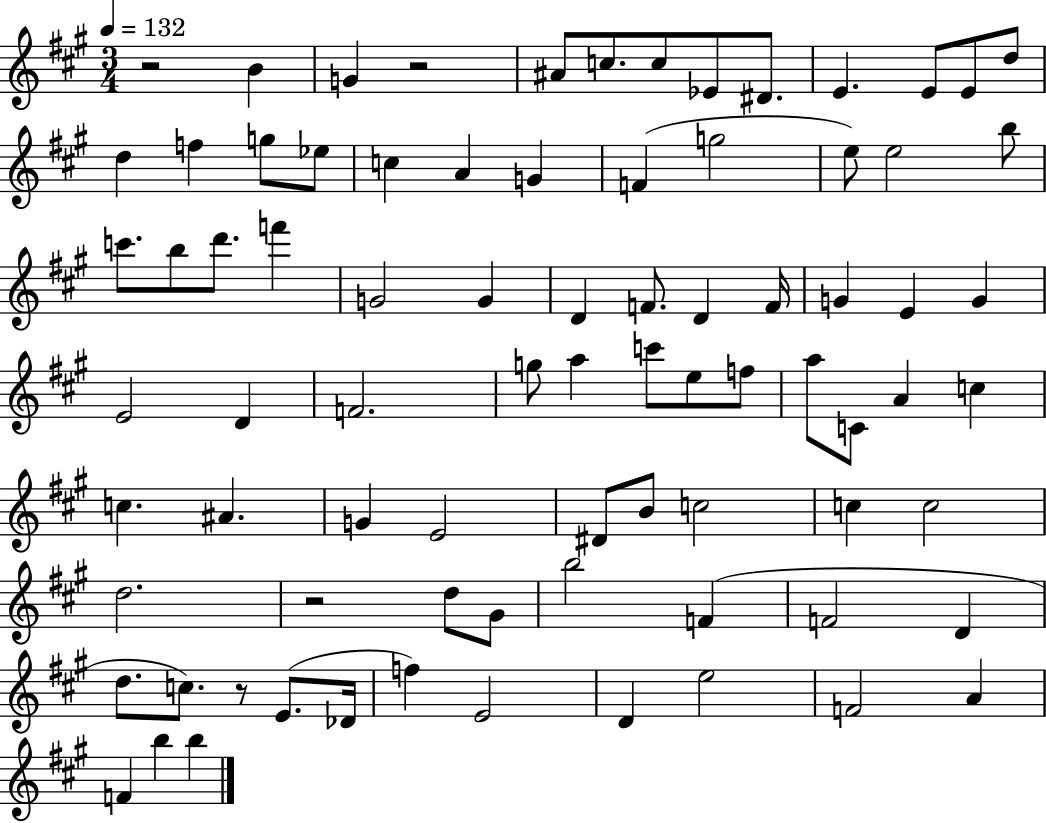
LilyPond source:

{
  \clef treble
  \numericTimeSignature
  \time 3/4
  \key a \major
  \tempo 4 = 132
  r2 b'4 | g'4 r2 | ais'8 c''8. c''8 ees'8 dis'8. | e'4. e'8 e'8 d''8 | \break d''4 f''4 g''8 ees''8 | c''4 a'4 g'4 | f'4( g''2 | e''8) e''2 b''8 | \break c'''8. b''8 d'''8. f'''4 | g'2 g'4 | d'4 f'8. d'4 f'16 | g'4 e'4 g'4 | \break e'2 d'4 | f'2. | g''8 a''4 c'''8 e''8 f''8 | a''8 c'8 a'4 c''4 | \break c''4. ais'4. | g'4 e'2 | dis'8 b'8 c''2 | c''4 c''2 | \break d''2. | r2 d''8 gis'8 | b''2 f'4( | f'2 d'4 | \break d''8. c''8.) r8 e'8.( des'16 | f''4) e'2 | d'4 e''2 | f'2 a'4 | \break f'4 b''4 b''4 | \bar "|."
}